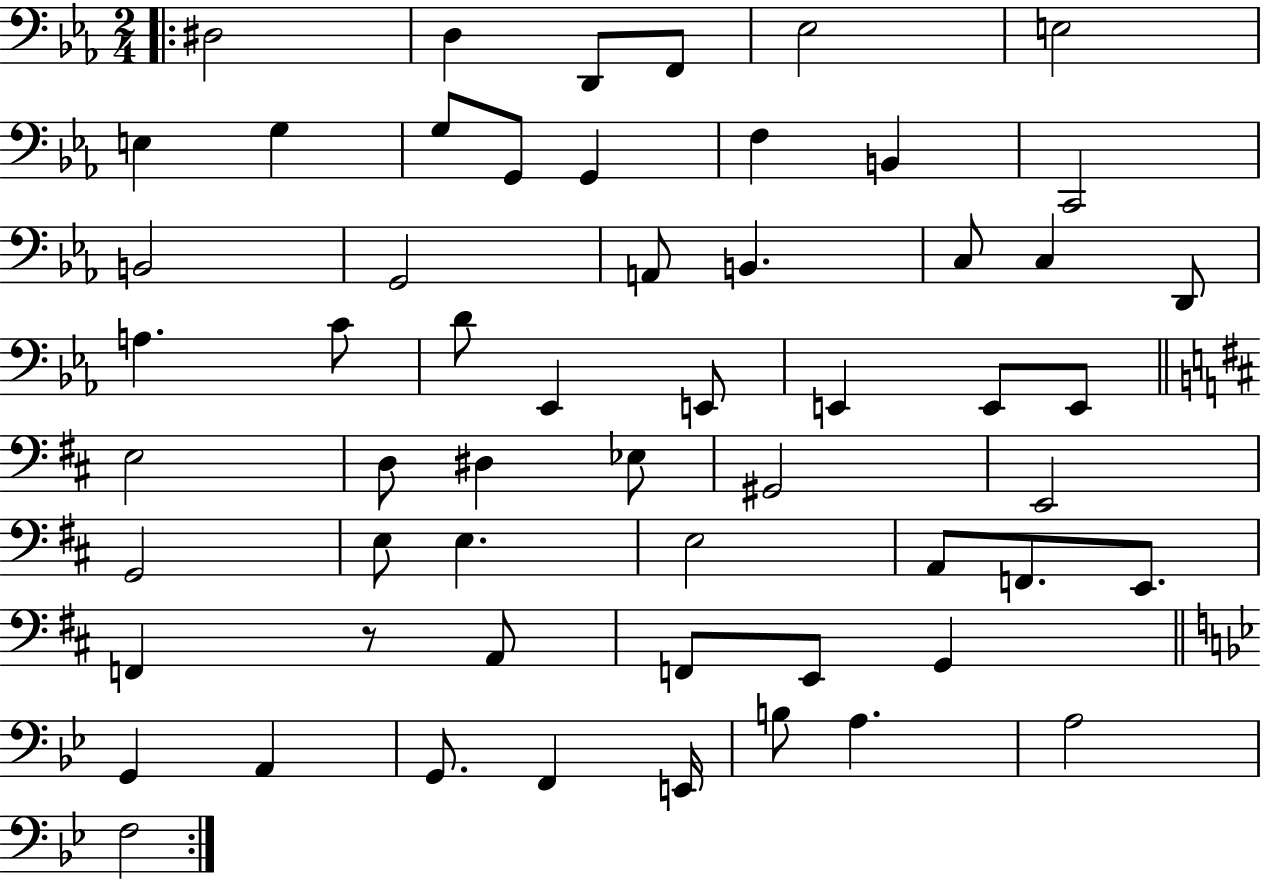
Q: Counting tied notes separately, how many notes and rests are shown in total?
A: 57